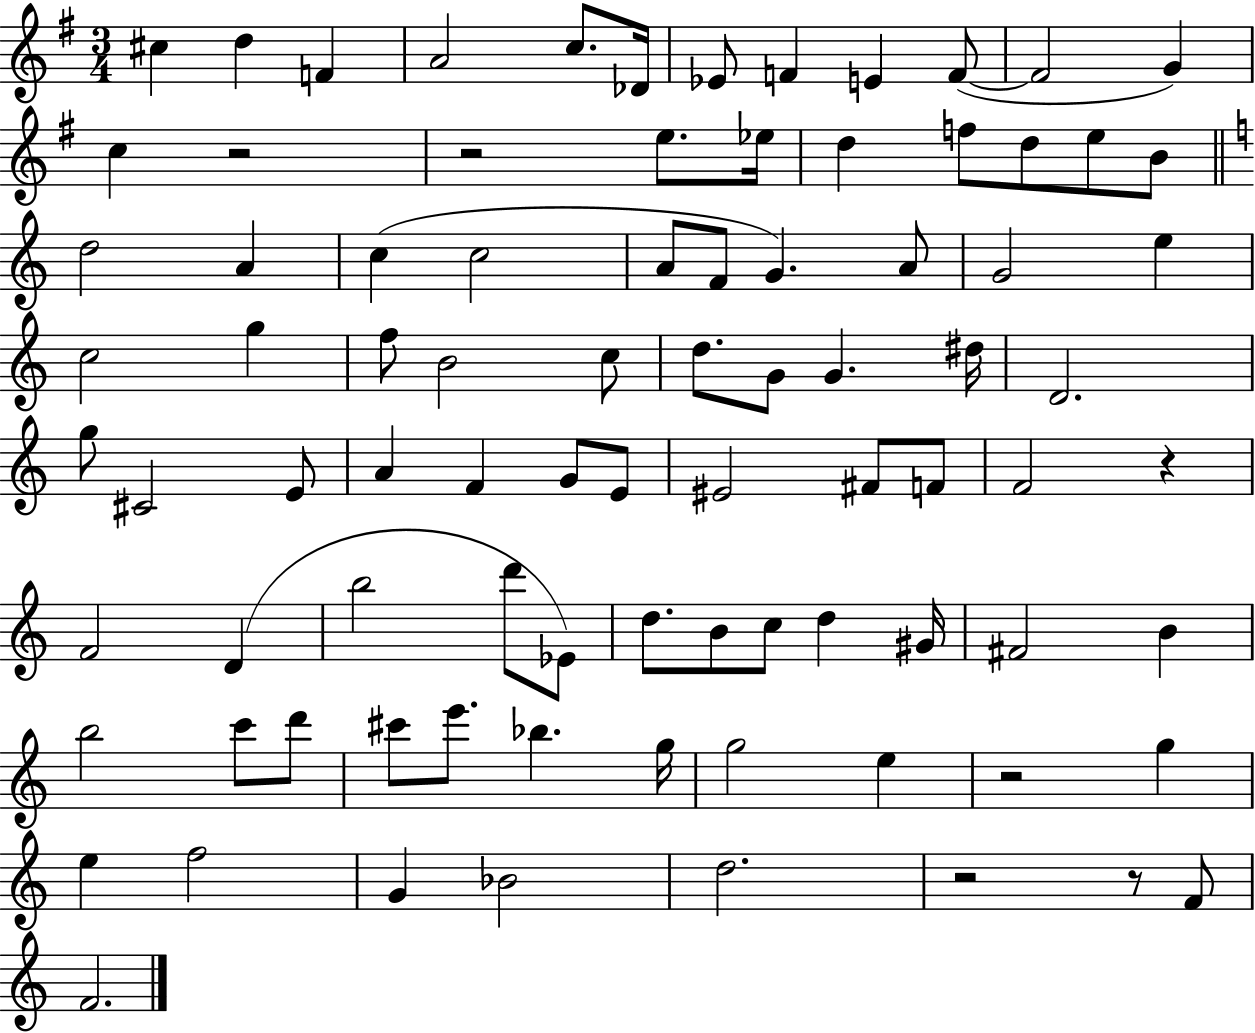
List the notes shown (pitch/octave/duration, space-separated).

C#5/q D5/q F4/q A4/h C5/e. Db4/s Eb4/e F4/q E4/q F4/e F4/h G4/q C5/q R/h R/h E5/e. Eb5/s D5/q F5/e D5/e E5/e B4/e D5/h A4/q C5/q C5/h A4/e F4/e G4/q. A4/e G4/h E5/q C5/h G5/q F5/e B4/h C5/e D5/e. G4/e G4/q. D#5/s D4/h. G5/e C#4/h E4/e A4/q F4/q G4/e E4/e E#4/h F#4/e F4/e F4/h R/q F4/h D4/q B5/h D6/e Eb4/e D5/e. B4/e C5/e D5/q G#4/s F#4/h B4/q B5/h C6/e D6/e C#6/e E6/e. Bb5/q. G5/s G5/h E5/q R/h G5/q E5/q F5/h G4/q Bb4/h D5/h. R/h R/e F4/e F4/h.